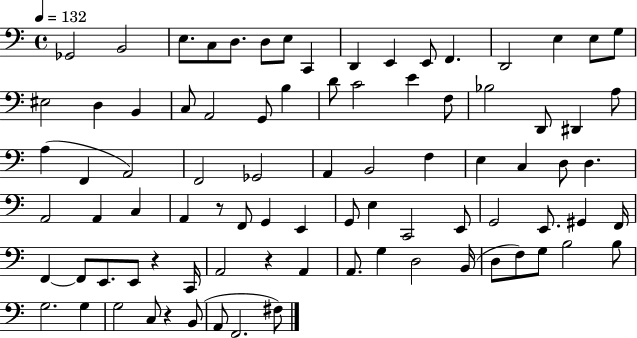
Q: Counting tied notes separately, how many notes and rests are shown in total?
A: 86